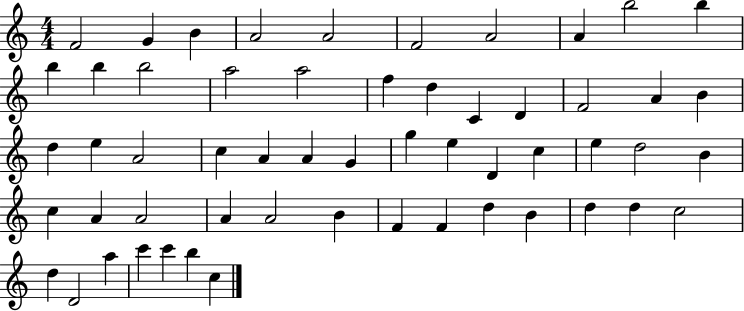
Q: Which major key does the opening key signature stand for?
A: C major